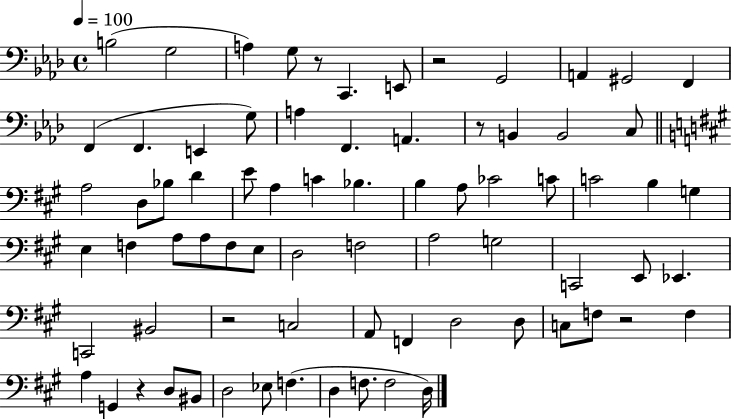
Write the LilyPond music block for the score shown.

{
  \clef bass
  \time 4/4
  \defaultTimeSignature
  \key aes \major
  \tempo 4 = 100
  b2( g2 | a4) g8 r8 c,4. e,8 | r2 g,2 | a,4 gis,2 f,4 | \break f,4( f,4. e,4 g8) | a4 f,4. a,4. | r8 b,4 b,2 c8 | \bar "||" \break \key a \major a2 d8 bes8 d'4 | e'8 a4 c'4 bes4. | b4 a8 ces'2 c'8 | c'2 b4 g4 | \break e4 f4 a8 a8 f8 e8 | d2 f2 | a2 g2 | c,2 e,8 ees,4. | \break c,2 bis,2 | r2 c2 | a,8 f,4 d2 d8 | c8 f8 r2 f4 | \break a4 g,4 r4 d8 bis,8 | d2 ees8 f4.( | d4 f8. f2 d16) | \bar "|."
}